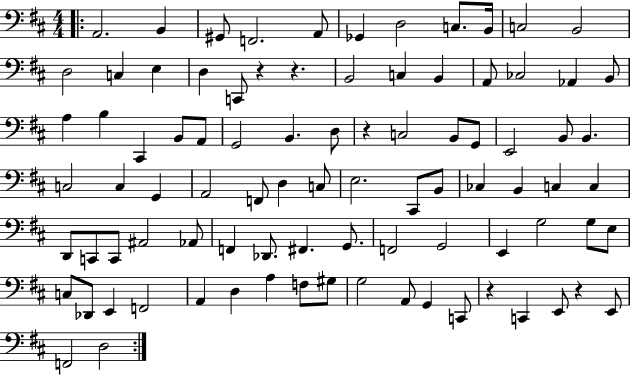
{
  \clef bass
  \numericTimeSignature
  \time 4/4
  \key d \major
  \repeat volta 2 { \bar ".|:" a,2. b,4 | gis,8 f,2. a,8 | ges,4 d2 c8. b,16 | c2 b,2 | \break d2 c4 e4 | d4 c,8 r4 r4. | b,2 c4 b,4 | a,8 ces2 aes,4 b,8 | \break a4 b4 cis,4 b,8 a,8 | g,2 b,4. d8 | r4 c2 b,8 g,8 | e,2 b,8 b,4. | \break c2 c4 g,4 | a,2 f,8 d4 c8 | e2. cis,8 b,8 | ces4 b,4 c4 c4 | \break d,8 c,8 c,8 ais,2 aes,8 | f,4 des,8. fis,4. g,8. | f,2 g,2 | e,4 g2 g8 e8 | \break c8 des,8 e,4 f,2 | a,4 d4 a4 f8 gis8 | g2 a,8 g,4 c,8 | r4 c,4 e,8 r4 e,8 | \break f,2 d2 | }
}